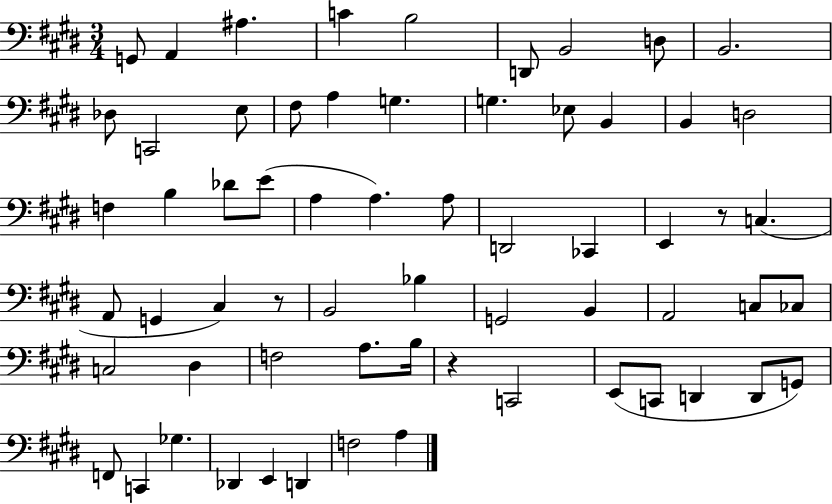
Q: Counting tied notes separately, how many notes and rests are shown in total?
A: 63